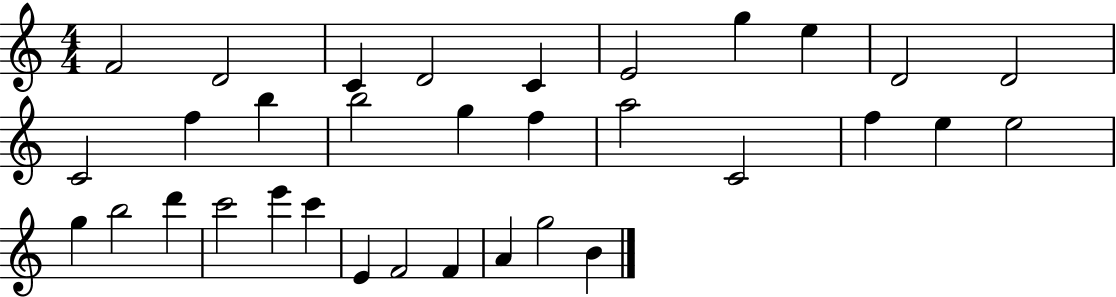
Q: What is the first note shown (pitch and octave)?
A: F4